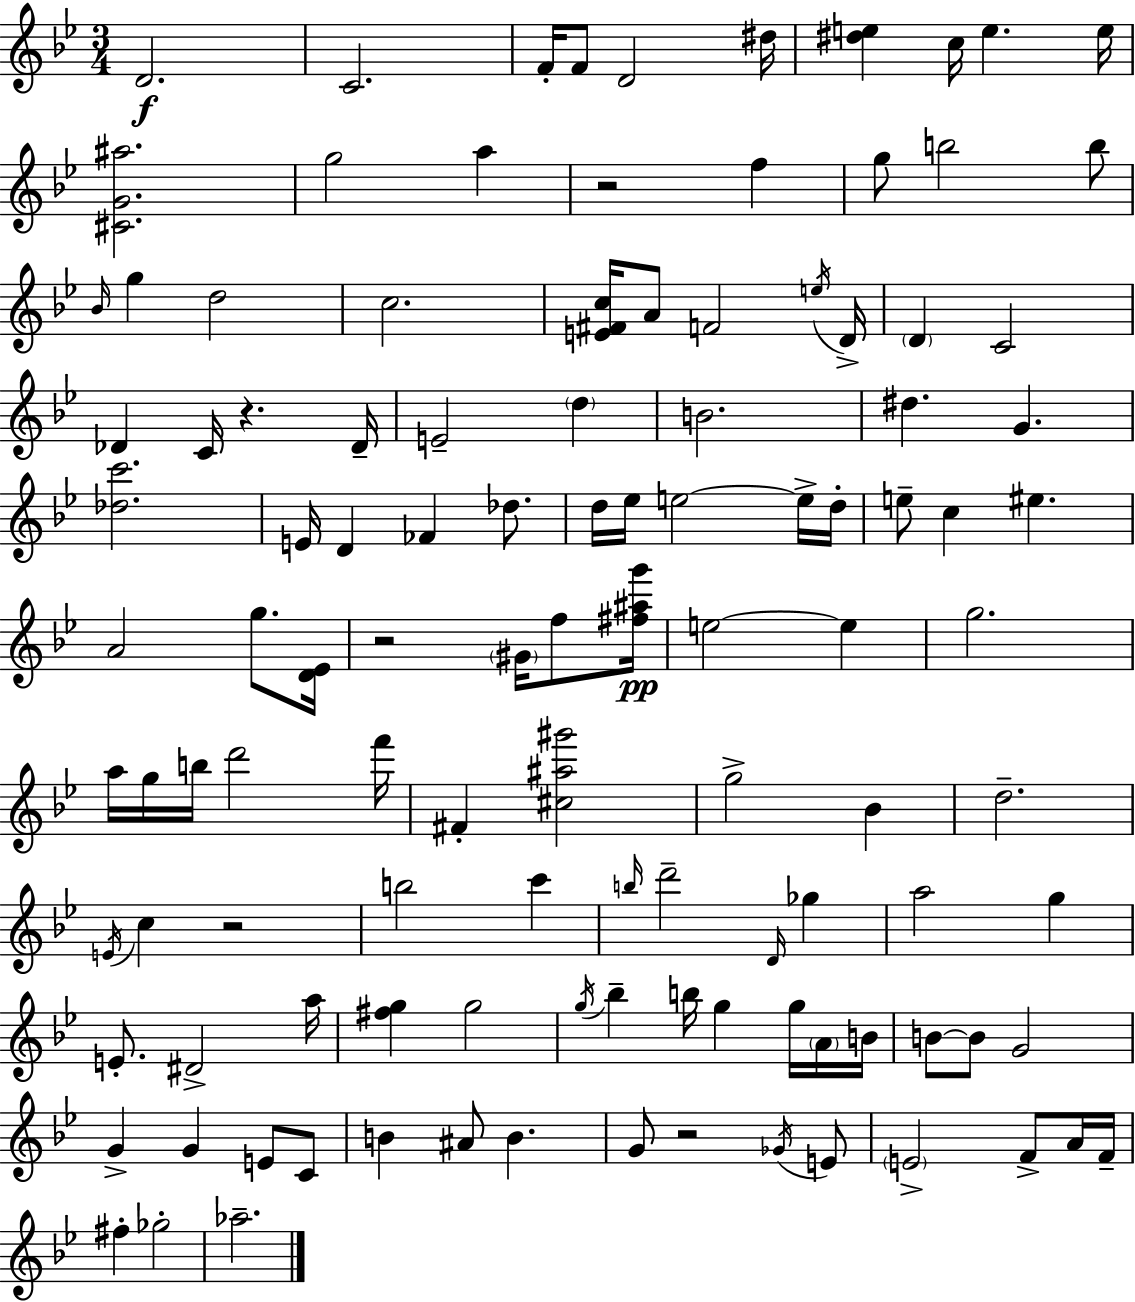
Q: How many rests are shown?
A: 5